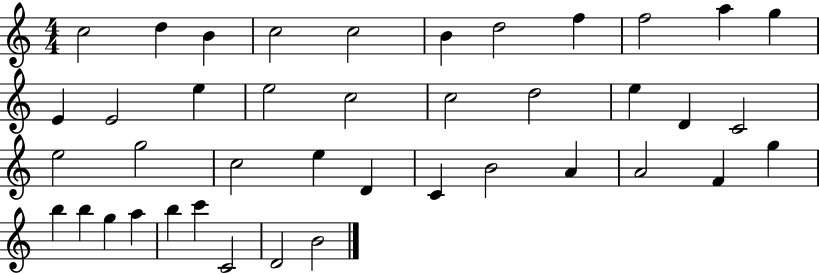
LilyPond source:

{
  \clef treble
  \numericTimeSignature
  \time 4/4
  \key c \major
  c''2 d''4 b'4 | c''2 c''2 | b'4 d''2 f''4 | f''2 a''4 g''4 | \break e'4 e'2 e''4 | e''2 c''2 | c''2 d''2 | e''4 d'4 c'2 | \break e''2 g''2 | c''2 e''4 d'4 | c'4 b'2 a'4 | a'2 f'4 g''4 | \break b''4 b''4 g''4 a''4 | b''4 c'''4 c'2 | d'2 b'2 | \bar "|."
}